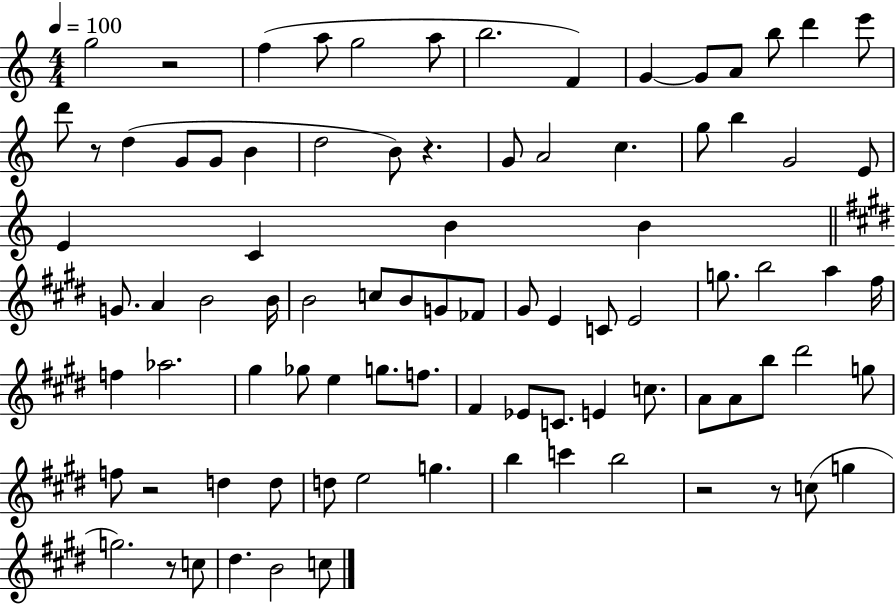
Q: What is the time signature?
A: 4/4